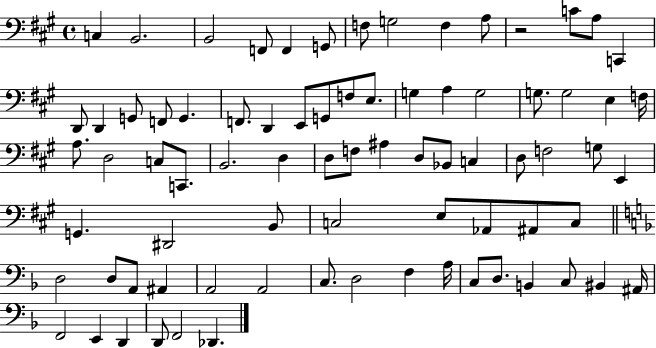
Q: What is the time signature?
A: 4/4